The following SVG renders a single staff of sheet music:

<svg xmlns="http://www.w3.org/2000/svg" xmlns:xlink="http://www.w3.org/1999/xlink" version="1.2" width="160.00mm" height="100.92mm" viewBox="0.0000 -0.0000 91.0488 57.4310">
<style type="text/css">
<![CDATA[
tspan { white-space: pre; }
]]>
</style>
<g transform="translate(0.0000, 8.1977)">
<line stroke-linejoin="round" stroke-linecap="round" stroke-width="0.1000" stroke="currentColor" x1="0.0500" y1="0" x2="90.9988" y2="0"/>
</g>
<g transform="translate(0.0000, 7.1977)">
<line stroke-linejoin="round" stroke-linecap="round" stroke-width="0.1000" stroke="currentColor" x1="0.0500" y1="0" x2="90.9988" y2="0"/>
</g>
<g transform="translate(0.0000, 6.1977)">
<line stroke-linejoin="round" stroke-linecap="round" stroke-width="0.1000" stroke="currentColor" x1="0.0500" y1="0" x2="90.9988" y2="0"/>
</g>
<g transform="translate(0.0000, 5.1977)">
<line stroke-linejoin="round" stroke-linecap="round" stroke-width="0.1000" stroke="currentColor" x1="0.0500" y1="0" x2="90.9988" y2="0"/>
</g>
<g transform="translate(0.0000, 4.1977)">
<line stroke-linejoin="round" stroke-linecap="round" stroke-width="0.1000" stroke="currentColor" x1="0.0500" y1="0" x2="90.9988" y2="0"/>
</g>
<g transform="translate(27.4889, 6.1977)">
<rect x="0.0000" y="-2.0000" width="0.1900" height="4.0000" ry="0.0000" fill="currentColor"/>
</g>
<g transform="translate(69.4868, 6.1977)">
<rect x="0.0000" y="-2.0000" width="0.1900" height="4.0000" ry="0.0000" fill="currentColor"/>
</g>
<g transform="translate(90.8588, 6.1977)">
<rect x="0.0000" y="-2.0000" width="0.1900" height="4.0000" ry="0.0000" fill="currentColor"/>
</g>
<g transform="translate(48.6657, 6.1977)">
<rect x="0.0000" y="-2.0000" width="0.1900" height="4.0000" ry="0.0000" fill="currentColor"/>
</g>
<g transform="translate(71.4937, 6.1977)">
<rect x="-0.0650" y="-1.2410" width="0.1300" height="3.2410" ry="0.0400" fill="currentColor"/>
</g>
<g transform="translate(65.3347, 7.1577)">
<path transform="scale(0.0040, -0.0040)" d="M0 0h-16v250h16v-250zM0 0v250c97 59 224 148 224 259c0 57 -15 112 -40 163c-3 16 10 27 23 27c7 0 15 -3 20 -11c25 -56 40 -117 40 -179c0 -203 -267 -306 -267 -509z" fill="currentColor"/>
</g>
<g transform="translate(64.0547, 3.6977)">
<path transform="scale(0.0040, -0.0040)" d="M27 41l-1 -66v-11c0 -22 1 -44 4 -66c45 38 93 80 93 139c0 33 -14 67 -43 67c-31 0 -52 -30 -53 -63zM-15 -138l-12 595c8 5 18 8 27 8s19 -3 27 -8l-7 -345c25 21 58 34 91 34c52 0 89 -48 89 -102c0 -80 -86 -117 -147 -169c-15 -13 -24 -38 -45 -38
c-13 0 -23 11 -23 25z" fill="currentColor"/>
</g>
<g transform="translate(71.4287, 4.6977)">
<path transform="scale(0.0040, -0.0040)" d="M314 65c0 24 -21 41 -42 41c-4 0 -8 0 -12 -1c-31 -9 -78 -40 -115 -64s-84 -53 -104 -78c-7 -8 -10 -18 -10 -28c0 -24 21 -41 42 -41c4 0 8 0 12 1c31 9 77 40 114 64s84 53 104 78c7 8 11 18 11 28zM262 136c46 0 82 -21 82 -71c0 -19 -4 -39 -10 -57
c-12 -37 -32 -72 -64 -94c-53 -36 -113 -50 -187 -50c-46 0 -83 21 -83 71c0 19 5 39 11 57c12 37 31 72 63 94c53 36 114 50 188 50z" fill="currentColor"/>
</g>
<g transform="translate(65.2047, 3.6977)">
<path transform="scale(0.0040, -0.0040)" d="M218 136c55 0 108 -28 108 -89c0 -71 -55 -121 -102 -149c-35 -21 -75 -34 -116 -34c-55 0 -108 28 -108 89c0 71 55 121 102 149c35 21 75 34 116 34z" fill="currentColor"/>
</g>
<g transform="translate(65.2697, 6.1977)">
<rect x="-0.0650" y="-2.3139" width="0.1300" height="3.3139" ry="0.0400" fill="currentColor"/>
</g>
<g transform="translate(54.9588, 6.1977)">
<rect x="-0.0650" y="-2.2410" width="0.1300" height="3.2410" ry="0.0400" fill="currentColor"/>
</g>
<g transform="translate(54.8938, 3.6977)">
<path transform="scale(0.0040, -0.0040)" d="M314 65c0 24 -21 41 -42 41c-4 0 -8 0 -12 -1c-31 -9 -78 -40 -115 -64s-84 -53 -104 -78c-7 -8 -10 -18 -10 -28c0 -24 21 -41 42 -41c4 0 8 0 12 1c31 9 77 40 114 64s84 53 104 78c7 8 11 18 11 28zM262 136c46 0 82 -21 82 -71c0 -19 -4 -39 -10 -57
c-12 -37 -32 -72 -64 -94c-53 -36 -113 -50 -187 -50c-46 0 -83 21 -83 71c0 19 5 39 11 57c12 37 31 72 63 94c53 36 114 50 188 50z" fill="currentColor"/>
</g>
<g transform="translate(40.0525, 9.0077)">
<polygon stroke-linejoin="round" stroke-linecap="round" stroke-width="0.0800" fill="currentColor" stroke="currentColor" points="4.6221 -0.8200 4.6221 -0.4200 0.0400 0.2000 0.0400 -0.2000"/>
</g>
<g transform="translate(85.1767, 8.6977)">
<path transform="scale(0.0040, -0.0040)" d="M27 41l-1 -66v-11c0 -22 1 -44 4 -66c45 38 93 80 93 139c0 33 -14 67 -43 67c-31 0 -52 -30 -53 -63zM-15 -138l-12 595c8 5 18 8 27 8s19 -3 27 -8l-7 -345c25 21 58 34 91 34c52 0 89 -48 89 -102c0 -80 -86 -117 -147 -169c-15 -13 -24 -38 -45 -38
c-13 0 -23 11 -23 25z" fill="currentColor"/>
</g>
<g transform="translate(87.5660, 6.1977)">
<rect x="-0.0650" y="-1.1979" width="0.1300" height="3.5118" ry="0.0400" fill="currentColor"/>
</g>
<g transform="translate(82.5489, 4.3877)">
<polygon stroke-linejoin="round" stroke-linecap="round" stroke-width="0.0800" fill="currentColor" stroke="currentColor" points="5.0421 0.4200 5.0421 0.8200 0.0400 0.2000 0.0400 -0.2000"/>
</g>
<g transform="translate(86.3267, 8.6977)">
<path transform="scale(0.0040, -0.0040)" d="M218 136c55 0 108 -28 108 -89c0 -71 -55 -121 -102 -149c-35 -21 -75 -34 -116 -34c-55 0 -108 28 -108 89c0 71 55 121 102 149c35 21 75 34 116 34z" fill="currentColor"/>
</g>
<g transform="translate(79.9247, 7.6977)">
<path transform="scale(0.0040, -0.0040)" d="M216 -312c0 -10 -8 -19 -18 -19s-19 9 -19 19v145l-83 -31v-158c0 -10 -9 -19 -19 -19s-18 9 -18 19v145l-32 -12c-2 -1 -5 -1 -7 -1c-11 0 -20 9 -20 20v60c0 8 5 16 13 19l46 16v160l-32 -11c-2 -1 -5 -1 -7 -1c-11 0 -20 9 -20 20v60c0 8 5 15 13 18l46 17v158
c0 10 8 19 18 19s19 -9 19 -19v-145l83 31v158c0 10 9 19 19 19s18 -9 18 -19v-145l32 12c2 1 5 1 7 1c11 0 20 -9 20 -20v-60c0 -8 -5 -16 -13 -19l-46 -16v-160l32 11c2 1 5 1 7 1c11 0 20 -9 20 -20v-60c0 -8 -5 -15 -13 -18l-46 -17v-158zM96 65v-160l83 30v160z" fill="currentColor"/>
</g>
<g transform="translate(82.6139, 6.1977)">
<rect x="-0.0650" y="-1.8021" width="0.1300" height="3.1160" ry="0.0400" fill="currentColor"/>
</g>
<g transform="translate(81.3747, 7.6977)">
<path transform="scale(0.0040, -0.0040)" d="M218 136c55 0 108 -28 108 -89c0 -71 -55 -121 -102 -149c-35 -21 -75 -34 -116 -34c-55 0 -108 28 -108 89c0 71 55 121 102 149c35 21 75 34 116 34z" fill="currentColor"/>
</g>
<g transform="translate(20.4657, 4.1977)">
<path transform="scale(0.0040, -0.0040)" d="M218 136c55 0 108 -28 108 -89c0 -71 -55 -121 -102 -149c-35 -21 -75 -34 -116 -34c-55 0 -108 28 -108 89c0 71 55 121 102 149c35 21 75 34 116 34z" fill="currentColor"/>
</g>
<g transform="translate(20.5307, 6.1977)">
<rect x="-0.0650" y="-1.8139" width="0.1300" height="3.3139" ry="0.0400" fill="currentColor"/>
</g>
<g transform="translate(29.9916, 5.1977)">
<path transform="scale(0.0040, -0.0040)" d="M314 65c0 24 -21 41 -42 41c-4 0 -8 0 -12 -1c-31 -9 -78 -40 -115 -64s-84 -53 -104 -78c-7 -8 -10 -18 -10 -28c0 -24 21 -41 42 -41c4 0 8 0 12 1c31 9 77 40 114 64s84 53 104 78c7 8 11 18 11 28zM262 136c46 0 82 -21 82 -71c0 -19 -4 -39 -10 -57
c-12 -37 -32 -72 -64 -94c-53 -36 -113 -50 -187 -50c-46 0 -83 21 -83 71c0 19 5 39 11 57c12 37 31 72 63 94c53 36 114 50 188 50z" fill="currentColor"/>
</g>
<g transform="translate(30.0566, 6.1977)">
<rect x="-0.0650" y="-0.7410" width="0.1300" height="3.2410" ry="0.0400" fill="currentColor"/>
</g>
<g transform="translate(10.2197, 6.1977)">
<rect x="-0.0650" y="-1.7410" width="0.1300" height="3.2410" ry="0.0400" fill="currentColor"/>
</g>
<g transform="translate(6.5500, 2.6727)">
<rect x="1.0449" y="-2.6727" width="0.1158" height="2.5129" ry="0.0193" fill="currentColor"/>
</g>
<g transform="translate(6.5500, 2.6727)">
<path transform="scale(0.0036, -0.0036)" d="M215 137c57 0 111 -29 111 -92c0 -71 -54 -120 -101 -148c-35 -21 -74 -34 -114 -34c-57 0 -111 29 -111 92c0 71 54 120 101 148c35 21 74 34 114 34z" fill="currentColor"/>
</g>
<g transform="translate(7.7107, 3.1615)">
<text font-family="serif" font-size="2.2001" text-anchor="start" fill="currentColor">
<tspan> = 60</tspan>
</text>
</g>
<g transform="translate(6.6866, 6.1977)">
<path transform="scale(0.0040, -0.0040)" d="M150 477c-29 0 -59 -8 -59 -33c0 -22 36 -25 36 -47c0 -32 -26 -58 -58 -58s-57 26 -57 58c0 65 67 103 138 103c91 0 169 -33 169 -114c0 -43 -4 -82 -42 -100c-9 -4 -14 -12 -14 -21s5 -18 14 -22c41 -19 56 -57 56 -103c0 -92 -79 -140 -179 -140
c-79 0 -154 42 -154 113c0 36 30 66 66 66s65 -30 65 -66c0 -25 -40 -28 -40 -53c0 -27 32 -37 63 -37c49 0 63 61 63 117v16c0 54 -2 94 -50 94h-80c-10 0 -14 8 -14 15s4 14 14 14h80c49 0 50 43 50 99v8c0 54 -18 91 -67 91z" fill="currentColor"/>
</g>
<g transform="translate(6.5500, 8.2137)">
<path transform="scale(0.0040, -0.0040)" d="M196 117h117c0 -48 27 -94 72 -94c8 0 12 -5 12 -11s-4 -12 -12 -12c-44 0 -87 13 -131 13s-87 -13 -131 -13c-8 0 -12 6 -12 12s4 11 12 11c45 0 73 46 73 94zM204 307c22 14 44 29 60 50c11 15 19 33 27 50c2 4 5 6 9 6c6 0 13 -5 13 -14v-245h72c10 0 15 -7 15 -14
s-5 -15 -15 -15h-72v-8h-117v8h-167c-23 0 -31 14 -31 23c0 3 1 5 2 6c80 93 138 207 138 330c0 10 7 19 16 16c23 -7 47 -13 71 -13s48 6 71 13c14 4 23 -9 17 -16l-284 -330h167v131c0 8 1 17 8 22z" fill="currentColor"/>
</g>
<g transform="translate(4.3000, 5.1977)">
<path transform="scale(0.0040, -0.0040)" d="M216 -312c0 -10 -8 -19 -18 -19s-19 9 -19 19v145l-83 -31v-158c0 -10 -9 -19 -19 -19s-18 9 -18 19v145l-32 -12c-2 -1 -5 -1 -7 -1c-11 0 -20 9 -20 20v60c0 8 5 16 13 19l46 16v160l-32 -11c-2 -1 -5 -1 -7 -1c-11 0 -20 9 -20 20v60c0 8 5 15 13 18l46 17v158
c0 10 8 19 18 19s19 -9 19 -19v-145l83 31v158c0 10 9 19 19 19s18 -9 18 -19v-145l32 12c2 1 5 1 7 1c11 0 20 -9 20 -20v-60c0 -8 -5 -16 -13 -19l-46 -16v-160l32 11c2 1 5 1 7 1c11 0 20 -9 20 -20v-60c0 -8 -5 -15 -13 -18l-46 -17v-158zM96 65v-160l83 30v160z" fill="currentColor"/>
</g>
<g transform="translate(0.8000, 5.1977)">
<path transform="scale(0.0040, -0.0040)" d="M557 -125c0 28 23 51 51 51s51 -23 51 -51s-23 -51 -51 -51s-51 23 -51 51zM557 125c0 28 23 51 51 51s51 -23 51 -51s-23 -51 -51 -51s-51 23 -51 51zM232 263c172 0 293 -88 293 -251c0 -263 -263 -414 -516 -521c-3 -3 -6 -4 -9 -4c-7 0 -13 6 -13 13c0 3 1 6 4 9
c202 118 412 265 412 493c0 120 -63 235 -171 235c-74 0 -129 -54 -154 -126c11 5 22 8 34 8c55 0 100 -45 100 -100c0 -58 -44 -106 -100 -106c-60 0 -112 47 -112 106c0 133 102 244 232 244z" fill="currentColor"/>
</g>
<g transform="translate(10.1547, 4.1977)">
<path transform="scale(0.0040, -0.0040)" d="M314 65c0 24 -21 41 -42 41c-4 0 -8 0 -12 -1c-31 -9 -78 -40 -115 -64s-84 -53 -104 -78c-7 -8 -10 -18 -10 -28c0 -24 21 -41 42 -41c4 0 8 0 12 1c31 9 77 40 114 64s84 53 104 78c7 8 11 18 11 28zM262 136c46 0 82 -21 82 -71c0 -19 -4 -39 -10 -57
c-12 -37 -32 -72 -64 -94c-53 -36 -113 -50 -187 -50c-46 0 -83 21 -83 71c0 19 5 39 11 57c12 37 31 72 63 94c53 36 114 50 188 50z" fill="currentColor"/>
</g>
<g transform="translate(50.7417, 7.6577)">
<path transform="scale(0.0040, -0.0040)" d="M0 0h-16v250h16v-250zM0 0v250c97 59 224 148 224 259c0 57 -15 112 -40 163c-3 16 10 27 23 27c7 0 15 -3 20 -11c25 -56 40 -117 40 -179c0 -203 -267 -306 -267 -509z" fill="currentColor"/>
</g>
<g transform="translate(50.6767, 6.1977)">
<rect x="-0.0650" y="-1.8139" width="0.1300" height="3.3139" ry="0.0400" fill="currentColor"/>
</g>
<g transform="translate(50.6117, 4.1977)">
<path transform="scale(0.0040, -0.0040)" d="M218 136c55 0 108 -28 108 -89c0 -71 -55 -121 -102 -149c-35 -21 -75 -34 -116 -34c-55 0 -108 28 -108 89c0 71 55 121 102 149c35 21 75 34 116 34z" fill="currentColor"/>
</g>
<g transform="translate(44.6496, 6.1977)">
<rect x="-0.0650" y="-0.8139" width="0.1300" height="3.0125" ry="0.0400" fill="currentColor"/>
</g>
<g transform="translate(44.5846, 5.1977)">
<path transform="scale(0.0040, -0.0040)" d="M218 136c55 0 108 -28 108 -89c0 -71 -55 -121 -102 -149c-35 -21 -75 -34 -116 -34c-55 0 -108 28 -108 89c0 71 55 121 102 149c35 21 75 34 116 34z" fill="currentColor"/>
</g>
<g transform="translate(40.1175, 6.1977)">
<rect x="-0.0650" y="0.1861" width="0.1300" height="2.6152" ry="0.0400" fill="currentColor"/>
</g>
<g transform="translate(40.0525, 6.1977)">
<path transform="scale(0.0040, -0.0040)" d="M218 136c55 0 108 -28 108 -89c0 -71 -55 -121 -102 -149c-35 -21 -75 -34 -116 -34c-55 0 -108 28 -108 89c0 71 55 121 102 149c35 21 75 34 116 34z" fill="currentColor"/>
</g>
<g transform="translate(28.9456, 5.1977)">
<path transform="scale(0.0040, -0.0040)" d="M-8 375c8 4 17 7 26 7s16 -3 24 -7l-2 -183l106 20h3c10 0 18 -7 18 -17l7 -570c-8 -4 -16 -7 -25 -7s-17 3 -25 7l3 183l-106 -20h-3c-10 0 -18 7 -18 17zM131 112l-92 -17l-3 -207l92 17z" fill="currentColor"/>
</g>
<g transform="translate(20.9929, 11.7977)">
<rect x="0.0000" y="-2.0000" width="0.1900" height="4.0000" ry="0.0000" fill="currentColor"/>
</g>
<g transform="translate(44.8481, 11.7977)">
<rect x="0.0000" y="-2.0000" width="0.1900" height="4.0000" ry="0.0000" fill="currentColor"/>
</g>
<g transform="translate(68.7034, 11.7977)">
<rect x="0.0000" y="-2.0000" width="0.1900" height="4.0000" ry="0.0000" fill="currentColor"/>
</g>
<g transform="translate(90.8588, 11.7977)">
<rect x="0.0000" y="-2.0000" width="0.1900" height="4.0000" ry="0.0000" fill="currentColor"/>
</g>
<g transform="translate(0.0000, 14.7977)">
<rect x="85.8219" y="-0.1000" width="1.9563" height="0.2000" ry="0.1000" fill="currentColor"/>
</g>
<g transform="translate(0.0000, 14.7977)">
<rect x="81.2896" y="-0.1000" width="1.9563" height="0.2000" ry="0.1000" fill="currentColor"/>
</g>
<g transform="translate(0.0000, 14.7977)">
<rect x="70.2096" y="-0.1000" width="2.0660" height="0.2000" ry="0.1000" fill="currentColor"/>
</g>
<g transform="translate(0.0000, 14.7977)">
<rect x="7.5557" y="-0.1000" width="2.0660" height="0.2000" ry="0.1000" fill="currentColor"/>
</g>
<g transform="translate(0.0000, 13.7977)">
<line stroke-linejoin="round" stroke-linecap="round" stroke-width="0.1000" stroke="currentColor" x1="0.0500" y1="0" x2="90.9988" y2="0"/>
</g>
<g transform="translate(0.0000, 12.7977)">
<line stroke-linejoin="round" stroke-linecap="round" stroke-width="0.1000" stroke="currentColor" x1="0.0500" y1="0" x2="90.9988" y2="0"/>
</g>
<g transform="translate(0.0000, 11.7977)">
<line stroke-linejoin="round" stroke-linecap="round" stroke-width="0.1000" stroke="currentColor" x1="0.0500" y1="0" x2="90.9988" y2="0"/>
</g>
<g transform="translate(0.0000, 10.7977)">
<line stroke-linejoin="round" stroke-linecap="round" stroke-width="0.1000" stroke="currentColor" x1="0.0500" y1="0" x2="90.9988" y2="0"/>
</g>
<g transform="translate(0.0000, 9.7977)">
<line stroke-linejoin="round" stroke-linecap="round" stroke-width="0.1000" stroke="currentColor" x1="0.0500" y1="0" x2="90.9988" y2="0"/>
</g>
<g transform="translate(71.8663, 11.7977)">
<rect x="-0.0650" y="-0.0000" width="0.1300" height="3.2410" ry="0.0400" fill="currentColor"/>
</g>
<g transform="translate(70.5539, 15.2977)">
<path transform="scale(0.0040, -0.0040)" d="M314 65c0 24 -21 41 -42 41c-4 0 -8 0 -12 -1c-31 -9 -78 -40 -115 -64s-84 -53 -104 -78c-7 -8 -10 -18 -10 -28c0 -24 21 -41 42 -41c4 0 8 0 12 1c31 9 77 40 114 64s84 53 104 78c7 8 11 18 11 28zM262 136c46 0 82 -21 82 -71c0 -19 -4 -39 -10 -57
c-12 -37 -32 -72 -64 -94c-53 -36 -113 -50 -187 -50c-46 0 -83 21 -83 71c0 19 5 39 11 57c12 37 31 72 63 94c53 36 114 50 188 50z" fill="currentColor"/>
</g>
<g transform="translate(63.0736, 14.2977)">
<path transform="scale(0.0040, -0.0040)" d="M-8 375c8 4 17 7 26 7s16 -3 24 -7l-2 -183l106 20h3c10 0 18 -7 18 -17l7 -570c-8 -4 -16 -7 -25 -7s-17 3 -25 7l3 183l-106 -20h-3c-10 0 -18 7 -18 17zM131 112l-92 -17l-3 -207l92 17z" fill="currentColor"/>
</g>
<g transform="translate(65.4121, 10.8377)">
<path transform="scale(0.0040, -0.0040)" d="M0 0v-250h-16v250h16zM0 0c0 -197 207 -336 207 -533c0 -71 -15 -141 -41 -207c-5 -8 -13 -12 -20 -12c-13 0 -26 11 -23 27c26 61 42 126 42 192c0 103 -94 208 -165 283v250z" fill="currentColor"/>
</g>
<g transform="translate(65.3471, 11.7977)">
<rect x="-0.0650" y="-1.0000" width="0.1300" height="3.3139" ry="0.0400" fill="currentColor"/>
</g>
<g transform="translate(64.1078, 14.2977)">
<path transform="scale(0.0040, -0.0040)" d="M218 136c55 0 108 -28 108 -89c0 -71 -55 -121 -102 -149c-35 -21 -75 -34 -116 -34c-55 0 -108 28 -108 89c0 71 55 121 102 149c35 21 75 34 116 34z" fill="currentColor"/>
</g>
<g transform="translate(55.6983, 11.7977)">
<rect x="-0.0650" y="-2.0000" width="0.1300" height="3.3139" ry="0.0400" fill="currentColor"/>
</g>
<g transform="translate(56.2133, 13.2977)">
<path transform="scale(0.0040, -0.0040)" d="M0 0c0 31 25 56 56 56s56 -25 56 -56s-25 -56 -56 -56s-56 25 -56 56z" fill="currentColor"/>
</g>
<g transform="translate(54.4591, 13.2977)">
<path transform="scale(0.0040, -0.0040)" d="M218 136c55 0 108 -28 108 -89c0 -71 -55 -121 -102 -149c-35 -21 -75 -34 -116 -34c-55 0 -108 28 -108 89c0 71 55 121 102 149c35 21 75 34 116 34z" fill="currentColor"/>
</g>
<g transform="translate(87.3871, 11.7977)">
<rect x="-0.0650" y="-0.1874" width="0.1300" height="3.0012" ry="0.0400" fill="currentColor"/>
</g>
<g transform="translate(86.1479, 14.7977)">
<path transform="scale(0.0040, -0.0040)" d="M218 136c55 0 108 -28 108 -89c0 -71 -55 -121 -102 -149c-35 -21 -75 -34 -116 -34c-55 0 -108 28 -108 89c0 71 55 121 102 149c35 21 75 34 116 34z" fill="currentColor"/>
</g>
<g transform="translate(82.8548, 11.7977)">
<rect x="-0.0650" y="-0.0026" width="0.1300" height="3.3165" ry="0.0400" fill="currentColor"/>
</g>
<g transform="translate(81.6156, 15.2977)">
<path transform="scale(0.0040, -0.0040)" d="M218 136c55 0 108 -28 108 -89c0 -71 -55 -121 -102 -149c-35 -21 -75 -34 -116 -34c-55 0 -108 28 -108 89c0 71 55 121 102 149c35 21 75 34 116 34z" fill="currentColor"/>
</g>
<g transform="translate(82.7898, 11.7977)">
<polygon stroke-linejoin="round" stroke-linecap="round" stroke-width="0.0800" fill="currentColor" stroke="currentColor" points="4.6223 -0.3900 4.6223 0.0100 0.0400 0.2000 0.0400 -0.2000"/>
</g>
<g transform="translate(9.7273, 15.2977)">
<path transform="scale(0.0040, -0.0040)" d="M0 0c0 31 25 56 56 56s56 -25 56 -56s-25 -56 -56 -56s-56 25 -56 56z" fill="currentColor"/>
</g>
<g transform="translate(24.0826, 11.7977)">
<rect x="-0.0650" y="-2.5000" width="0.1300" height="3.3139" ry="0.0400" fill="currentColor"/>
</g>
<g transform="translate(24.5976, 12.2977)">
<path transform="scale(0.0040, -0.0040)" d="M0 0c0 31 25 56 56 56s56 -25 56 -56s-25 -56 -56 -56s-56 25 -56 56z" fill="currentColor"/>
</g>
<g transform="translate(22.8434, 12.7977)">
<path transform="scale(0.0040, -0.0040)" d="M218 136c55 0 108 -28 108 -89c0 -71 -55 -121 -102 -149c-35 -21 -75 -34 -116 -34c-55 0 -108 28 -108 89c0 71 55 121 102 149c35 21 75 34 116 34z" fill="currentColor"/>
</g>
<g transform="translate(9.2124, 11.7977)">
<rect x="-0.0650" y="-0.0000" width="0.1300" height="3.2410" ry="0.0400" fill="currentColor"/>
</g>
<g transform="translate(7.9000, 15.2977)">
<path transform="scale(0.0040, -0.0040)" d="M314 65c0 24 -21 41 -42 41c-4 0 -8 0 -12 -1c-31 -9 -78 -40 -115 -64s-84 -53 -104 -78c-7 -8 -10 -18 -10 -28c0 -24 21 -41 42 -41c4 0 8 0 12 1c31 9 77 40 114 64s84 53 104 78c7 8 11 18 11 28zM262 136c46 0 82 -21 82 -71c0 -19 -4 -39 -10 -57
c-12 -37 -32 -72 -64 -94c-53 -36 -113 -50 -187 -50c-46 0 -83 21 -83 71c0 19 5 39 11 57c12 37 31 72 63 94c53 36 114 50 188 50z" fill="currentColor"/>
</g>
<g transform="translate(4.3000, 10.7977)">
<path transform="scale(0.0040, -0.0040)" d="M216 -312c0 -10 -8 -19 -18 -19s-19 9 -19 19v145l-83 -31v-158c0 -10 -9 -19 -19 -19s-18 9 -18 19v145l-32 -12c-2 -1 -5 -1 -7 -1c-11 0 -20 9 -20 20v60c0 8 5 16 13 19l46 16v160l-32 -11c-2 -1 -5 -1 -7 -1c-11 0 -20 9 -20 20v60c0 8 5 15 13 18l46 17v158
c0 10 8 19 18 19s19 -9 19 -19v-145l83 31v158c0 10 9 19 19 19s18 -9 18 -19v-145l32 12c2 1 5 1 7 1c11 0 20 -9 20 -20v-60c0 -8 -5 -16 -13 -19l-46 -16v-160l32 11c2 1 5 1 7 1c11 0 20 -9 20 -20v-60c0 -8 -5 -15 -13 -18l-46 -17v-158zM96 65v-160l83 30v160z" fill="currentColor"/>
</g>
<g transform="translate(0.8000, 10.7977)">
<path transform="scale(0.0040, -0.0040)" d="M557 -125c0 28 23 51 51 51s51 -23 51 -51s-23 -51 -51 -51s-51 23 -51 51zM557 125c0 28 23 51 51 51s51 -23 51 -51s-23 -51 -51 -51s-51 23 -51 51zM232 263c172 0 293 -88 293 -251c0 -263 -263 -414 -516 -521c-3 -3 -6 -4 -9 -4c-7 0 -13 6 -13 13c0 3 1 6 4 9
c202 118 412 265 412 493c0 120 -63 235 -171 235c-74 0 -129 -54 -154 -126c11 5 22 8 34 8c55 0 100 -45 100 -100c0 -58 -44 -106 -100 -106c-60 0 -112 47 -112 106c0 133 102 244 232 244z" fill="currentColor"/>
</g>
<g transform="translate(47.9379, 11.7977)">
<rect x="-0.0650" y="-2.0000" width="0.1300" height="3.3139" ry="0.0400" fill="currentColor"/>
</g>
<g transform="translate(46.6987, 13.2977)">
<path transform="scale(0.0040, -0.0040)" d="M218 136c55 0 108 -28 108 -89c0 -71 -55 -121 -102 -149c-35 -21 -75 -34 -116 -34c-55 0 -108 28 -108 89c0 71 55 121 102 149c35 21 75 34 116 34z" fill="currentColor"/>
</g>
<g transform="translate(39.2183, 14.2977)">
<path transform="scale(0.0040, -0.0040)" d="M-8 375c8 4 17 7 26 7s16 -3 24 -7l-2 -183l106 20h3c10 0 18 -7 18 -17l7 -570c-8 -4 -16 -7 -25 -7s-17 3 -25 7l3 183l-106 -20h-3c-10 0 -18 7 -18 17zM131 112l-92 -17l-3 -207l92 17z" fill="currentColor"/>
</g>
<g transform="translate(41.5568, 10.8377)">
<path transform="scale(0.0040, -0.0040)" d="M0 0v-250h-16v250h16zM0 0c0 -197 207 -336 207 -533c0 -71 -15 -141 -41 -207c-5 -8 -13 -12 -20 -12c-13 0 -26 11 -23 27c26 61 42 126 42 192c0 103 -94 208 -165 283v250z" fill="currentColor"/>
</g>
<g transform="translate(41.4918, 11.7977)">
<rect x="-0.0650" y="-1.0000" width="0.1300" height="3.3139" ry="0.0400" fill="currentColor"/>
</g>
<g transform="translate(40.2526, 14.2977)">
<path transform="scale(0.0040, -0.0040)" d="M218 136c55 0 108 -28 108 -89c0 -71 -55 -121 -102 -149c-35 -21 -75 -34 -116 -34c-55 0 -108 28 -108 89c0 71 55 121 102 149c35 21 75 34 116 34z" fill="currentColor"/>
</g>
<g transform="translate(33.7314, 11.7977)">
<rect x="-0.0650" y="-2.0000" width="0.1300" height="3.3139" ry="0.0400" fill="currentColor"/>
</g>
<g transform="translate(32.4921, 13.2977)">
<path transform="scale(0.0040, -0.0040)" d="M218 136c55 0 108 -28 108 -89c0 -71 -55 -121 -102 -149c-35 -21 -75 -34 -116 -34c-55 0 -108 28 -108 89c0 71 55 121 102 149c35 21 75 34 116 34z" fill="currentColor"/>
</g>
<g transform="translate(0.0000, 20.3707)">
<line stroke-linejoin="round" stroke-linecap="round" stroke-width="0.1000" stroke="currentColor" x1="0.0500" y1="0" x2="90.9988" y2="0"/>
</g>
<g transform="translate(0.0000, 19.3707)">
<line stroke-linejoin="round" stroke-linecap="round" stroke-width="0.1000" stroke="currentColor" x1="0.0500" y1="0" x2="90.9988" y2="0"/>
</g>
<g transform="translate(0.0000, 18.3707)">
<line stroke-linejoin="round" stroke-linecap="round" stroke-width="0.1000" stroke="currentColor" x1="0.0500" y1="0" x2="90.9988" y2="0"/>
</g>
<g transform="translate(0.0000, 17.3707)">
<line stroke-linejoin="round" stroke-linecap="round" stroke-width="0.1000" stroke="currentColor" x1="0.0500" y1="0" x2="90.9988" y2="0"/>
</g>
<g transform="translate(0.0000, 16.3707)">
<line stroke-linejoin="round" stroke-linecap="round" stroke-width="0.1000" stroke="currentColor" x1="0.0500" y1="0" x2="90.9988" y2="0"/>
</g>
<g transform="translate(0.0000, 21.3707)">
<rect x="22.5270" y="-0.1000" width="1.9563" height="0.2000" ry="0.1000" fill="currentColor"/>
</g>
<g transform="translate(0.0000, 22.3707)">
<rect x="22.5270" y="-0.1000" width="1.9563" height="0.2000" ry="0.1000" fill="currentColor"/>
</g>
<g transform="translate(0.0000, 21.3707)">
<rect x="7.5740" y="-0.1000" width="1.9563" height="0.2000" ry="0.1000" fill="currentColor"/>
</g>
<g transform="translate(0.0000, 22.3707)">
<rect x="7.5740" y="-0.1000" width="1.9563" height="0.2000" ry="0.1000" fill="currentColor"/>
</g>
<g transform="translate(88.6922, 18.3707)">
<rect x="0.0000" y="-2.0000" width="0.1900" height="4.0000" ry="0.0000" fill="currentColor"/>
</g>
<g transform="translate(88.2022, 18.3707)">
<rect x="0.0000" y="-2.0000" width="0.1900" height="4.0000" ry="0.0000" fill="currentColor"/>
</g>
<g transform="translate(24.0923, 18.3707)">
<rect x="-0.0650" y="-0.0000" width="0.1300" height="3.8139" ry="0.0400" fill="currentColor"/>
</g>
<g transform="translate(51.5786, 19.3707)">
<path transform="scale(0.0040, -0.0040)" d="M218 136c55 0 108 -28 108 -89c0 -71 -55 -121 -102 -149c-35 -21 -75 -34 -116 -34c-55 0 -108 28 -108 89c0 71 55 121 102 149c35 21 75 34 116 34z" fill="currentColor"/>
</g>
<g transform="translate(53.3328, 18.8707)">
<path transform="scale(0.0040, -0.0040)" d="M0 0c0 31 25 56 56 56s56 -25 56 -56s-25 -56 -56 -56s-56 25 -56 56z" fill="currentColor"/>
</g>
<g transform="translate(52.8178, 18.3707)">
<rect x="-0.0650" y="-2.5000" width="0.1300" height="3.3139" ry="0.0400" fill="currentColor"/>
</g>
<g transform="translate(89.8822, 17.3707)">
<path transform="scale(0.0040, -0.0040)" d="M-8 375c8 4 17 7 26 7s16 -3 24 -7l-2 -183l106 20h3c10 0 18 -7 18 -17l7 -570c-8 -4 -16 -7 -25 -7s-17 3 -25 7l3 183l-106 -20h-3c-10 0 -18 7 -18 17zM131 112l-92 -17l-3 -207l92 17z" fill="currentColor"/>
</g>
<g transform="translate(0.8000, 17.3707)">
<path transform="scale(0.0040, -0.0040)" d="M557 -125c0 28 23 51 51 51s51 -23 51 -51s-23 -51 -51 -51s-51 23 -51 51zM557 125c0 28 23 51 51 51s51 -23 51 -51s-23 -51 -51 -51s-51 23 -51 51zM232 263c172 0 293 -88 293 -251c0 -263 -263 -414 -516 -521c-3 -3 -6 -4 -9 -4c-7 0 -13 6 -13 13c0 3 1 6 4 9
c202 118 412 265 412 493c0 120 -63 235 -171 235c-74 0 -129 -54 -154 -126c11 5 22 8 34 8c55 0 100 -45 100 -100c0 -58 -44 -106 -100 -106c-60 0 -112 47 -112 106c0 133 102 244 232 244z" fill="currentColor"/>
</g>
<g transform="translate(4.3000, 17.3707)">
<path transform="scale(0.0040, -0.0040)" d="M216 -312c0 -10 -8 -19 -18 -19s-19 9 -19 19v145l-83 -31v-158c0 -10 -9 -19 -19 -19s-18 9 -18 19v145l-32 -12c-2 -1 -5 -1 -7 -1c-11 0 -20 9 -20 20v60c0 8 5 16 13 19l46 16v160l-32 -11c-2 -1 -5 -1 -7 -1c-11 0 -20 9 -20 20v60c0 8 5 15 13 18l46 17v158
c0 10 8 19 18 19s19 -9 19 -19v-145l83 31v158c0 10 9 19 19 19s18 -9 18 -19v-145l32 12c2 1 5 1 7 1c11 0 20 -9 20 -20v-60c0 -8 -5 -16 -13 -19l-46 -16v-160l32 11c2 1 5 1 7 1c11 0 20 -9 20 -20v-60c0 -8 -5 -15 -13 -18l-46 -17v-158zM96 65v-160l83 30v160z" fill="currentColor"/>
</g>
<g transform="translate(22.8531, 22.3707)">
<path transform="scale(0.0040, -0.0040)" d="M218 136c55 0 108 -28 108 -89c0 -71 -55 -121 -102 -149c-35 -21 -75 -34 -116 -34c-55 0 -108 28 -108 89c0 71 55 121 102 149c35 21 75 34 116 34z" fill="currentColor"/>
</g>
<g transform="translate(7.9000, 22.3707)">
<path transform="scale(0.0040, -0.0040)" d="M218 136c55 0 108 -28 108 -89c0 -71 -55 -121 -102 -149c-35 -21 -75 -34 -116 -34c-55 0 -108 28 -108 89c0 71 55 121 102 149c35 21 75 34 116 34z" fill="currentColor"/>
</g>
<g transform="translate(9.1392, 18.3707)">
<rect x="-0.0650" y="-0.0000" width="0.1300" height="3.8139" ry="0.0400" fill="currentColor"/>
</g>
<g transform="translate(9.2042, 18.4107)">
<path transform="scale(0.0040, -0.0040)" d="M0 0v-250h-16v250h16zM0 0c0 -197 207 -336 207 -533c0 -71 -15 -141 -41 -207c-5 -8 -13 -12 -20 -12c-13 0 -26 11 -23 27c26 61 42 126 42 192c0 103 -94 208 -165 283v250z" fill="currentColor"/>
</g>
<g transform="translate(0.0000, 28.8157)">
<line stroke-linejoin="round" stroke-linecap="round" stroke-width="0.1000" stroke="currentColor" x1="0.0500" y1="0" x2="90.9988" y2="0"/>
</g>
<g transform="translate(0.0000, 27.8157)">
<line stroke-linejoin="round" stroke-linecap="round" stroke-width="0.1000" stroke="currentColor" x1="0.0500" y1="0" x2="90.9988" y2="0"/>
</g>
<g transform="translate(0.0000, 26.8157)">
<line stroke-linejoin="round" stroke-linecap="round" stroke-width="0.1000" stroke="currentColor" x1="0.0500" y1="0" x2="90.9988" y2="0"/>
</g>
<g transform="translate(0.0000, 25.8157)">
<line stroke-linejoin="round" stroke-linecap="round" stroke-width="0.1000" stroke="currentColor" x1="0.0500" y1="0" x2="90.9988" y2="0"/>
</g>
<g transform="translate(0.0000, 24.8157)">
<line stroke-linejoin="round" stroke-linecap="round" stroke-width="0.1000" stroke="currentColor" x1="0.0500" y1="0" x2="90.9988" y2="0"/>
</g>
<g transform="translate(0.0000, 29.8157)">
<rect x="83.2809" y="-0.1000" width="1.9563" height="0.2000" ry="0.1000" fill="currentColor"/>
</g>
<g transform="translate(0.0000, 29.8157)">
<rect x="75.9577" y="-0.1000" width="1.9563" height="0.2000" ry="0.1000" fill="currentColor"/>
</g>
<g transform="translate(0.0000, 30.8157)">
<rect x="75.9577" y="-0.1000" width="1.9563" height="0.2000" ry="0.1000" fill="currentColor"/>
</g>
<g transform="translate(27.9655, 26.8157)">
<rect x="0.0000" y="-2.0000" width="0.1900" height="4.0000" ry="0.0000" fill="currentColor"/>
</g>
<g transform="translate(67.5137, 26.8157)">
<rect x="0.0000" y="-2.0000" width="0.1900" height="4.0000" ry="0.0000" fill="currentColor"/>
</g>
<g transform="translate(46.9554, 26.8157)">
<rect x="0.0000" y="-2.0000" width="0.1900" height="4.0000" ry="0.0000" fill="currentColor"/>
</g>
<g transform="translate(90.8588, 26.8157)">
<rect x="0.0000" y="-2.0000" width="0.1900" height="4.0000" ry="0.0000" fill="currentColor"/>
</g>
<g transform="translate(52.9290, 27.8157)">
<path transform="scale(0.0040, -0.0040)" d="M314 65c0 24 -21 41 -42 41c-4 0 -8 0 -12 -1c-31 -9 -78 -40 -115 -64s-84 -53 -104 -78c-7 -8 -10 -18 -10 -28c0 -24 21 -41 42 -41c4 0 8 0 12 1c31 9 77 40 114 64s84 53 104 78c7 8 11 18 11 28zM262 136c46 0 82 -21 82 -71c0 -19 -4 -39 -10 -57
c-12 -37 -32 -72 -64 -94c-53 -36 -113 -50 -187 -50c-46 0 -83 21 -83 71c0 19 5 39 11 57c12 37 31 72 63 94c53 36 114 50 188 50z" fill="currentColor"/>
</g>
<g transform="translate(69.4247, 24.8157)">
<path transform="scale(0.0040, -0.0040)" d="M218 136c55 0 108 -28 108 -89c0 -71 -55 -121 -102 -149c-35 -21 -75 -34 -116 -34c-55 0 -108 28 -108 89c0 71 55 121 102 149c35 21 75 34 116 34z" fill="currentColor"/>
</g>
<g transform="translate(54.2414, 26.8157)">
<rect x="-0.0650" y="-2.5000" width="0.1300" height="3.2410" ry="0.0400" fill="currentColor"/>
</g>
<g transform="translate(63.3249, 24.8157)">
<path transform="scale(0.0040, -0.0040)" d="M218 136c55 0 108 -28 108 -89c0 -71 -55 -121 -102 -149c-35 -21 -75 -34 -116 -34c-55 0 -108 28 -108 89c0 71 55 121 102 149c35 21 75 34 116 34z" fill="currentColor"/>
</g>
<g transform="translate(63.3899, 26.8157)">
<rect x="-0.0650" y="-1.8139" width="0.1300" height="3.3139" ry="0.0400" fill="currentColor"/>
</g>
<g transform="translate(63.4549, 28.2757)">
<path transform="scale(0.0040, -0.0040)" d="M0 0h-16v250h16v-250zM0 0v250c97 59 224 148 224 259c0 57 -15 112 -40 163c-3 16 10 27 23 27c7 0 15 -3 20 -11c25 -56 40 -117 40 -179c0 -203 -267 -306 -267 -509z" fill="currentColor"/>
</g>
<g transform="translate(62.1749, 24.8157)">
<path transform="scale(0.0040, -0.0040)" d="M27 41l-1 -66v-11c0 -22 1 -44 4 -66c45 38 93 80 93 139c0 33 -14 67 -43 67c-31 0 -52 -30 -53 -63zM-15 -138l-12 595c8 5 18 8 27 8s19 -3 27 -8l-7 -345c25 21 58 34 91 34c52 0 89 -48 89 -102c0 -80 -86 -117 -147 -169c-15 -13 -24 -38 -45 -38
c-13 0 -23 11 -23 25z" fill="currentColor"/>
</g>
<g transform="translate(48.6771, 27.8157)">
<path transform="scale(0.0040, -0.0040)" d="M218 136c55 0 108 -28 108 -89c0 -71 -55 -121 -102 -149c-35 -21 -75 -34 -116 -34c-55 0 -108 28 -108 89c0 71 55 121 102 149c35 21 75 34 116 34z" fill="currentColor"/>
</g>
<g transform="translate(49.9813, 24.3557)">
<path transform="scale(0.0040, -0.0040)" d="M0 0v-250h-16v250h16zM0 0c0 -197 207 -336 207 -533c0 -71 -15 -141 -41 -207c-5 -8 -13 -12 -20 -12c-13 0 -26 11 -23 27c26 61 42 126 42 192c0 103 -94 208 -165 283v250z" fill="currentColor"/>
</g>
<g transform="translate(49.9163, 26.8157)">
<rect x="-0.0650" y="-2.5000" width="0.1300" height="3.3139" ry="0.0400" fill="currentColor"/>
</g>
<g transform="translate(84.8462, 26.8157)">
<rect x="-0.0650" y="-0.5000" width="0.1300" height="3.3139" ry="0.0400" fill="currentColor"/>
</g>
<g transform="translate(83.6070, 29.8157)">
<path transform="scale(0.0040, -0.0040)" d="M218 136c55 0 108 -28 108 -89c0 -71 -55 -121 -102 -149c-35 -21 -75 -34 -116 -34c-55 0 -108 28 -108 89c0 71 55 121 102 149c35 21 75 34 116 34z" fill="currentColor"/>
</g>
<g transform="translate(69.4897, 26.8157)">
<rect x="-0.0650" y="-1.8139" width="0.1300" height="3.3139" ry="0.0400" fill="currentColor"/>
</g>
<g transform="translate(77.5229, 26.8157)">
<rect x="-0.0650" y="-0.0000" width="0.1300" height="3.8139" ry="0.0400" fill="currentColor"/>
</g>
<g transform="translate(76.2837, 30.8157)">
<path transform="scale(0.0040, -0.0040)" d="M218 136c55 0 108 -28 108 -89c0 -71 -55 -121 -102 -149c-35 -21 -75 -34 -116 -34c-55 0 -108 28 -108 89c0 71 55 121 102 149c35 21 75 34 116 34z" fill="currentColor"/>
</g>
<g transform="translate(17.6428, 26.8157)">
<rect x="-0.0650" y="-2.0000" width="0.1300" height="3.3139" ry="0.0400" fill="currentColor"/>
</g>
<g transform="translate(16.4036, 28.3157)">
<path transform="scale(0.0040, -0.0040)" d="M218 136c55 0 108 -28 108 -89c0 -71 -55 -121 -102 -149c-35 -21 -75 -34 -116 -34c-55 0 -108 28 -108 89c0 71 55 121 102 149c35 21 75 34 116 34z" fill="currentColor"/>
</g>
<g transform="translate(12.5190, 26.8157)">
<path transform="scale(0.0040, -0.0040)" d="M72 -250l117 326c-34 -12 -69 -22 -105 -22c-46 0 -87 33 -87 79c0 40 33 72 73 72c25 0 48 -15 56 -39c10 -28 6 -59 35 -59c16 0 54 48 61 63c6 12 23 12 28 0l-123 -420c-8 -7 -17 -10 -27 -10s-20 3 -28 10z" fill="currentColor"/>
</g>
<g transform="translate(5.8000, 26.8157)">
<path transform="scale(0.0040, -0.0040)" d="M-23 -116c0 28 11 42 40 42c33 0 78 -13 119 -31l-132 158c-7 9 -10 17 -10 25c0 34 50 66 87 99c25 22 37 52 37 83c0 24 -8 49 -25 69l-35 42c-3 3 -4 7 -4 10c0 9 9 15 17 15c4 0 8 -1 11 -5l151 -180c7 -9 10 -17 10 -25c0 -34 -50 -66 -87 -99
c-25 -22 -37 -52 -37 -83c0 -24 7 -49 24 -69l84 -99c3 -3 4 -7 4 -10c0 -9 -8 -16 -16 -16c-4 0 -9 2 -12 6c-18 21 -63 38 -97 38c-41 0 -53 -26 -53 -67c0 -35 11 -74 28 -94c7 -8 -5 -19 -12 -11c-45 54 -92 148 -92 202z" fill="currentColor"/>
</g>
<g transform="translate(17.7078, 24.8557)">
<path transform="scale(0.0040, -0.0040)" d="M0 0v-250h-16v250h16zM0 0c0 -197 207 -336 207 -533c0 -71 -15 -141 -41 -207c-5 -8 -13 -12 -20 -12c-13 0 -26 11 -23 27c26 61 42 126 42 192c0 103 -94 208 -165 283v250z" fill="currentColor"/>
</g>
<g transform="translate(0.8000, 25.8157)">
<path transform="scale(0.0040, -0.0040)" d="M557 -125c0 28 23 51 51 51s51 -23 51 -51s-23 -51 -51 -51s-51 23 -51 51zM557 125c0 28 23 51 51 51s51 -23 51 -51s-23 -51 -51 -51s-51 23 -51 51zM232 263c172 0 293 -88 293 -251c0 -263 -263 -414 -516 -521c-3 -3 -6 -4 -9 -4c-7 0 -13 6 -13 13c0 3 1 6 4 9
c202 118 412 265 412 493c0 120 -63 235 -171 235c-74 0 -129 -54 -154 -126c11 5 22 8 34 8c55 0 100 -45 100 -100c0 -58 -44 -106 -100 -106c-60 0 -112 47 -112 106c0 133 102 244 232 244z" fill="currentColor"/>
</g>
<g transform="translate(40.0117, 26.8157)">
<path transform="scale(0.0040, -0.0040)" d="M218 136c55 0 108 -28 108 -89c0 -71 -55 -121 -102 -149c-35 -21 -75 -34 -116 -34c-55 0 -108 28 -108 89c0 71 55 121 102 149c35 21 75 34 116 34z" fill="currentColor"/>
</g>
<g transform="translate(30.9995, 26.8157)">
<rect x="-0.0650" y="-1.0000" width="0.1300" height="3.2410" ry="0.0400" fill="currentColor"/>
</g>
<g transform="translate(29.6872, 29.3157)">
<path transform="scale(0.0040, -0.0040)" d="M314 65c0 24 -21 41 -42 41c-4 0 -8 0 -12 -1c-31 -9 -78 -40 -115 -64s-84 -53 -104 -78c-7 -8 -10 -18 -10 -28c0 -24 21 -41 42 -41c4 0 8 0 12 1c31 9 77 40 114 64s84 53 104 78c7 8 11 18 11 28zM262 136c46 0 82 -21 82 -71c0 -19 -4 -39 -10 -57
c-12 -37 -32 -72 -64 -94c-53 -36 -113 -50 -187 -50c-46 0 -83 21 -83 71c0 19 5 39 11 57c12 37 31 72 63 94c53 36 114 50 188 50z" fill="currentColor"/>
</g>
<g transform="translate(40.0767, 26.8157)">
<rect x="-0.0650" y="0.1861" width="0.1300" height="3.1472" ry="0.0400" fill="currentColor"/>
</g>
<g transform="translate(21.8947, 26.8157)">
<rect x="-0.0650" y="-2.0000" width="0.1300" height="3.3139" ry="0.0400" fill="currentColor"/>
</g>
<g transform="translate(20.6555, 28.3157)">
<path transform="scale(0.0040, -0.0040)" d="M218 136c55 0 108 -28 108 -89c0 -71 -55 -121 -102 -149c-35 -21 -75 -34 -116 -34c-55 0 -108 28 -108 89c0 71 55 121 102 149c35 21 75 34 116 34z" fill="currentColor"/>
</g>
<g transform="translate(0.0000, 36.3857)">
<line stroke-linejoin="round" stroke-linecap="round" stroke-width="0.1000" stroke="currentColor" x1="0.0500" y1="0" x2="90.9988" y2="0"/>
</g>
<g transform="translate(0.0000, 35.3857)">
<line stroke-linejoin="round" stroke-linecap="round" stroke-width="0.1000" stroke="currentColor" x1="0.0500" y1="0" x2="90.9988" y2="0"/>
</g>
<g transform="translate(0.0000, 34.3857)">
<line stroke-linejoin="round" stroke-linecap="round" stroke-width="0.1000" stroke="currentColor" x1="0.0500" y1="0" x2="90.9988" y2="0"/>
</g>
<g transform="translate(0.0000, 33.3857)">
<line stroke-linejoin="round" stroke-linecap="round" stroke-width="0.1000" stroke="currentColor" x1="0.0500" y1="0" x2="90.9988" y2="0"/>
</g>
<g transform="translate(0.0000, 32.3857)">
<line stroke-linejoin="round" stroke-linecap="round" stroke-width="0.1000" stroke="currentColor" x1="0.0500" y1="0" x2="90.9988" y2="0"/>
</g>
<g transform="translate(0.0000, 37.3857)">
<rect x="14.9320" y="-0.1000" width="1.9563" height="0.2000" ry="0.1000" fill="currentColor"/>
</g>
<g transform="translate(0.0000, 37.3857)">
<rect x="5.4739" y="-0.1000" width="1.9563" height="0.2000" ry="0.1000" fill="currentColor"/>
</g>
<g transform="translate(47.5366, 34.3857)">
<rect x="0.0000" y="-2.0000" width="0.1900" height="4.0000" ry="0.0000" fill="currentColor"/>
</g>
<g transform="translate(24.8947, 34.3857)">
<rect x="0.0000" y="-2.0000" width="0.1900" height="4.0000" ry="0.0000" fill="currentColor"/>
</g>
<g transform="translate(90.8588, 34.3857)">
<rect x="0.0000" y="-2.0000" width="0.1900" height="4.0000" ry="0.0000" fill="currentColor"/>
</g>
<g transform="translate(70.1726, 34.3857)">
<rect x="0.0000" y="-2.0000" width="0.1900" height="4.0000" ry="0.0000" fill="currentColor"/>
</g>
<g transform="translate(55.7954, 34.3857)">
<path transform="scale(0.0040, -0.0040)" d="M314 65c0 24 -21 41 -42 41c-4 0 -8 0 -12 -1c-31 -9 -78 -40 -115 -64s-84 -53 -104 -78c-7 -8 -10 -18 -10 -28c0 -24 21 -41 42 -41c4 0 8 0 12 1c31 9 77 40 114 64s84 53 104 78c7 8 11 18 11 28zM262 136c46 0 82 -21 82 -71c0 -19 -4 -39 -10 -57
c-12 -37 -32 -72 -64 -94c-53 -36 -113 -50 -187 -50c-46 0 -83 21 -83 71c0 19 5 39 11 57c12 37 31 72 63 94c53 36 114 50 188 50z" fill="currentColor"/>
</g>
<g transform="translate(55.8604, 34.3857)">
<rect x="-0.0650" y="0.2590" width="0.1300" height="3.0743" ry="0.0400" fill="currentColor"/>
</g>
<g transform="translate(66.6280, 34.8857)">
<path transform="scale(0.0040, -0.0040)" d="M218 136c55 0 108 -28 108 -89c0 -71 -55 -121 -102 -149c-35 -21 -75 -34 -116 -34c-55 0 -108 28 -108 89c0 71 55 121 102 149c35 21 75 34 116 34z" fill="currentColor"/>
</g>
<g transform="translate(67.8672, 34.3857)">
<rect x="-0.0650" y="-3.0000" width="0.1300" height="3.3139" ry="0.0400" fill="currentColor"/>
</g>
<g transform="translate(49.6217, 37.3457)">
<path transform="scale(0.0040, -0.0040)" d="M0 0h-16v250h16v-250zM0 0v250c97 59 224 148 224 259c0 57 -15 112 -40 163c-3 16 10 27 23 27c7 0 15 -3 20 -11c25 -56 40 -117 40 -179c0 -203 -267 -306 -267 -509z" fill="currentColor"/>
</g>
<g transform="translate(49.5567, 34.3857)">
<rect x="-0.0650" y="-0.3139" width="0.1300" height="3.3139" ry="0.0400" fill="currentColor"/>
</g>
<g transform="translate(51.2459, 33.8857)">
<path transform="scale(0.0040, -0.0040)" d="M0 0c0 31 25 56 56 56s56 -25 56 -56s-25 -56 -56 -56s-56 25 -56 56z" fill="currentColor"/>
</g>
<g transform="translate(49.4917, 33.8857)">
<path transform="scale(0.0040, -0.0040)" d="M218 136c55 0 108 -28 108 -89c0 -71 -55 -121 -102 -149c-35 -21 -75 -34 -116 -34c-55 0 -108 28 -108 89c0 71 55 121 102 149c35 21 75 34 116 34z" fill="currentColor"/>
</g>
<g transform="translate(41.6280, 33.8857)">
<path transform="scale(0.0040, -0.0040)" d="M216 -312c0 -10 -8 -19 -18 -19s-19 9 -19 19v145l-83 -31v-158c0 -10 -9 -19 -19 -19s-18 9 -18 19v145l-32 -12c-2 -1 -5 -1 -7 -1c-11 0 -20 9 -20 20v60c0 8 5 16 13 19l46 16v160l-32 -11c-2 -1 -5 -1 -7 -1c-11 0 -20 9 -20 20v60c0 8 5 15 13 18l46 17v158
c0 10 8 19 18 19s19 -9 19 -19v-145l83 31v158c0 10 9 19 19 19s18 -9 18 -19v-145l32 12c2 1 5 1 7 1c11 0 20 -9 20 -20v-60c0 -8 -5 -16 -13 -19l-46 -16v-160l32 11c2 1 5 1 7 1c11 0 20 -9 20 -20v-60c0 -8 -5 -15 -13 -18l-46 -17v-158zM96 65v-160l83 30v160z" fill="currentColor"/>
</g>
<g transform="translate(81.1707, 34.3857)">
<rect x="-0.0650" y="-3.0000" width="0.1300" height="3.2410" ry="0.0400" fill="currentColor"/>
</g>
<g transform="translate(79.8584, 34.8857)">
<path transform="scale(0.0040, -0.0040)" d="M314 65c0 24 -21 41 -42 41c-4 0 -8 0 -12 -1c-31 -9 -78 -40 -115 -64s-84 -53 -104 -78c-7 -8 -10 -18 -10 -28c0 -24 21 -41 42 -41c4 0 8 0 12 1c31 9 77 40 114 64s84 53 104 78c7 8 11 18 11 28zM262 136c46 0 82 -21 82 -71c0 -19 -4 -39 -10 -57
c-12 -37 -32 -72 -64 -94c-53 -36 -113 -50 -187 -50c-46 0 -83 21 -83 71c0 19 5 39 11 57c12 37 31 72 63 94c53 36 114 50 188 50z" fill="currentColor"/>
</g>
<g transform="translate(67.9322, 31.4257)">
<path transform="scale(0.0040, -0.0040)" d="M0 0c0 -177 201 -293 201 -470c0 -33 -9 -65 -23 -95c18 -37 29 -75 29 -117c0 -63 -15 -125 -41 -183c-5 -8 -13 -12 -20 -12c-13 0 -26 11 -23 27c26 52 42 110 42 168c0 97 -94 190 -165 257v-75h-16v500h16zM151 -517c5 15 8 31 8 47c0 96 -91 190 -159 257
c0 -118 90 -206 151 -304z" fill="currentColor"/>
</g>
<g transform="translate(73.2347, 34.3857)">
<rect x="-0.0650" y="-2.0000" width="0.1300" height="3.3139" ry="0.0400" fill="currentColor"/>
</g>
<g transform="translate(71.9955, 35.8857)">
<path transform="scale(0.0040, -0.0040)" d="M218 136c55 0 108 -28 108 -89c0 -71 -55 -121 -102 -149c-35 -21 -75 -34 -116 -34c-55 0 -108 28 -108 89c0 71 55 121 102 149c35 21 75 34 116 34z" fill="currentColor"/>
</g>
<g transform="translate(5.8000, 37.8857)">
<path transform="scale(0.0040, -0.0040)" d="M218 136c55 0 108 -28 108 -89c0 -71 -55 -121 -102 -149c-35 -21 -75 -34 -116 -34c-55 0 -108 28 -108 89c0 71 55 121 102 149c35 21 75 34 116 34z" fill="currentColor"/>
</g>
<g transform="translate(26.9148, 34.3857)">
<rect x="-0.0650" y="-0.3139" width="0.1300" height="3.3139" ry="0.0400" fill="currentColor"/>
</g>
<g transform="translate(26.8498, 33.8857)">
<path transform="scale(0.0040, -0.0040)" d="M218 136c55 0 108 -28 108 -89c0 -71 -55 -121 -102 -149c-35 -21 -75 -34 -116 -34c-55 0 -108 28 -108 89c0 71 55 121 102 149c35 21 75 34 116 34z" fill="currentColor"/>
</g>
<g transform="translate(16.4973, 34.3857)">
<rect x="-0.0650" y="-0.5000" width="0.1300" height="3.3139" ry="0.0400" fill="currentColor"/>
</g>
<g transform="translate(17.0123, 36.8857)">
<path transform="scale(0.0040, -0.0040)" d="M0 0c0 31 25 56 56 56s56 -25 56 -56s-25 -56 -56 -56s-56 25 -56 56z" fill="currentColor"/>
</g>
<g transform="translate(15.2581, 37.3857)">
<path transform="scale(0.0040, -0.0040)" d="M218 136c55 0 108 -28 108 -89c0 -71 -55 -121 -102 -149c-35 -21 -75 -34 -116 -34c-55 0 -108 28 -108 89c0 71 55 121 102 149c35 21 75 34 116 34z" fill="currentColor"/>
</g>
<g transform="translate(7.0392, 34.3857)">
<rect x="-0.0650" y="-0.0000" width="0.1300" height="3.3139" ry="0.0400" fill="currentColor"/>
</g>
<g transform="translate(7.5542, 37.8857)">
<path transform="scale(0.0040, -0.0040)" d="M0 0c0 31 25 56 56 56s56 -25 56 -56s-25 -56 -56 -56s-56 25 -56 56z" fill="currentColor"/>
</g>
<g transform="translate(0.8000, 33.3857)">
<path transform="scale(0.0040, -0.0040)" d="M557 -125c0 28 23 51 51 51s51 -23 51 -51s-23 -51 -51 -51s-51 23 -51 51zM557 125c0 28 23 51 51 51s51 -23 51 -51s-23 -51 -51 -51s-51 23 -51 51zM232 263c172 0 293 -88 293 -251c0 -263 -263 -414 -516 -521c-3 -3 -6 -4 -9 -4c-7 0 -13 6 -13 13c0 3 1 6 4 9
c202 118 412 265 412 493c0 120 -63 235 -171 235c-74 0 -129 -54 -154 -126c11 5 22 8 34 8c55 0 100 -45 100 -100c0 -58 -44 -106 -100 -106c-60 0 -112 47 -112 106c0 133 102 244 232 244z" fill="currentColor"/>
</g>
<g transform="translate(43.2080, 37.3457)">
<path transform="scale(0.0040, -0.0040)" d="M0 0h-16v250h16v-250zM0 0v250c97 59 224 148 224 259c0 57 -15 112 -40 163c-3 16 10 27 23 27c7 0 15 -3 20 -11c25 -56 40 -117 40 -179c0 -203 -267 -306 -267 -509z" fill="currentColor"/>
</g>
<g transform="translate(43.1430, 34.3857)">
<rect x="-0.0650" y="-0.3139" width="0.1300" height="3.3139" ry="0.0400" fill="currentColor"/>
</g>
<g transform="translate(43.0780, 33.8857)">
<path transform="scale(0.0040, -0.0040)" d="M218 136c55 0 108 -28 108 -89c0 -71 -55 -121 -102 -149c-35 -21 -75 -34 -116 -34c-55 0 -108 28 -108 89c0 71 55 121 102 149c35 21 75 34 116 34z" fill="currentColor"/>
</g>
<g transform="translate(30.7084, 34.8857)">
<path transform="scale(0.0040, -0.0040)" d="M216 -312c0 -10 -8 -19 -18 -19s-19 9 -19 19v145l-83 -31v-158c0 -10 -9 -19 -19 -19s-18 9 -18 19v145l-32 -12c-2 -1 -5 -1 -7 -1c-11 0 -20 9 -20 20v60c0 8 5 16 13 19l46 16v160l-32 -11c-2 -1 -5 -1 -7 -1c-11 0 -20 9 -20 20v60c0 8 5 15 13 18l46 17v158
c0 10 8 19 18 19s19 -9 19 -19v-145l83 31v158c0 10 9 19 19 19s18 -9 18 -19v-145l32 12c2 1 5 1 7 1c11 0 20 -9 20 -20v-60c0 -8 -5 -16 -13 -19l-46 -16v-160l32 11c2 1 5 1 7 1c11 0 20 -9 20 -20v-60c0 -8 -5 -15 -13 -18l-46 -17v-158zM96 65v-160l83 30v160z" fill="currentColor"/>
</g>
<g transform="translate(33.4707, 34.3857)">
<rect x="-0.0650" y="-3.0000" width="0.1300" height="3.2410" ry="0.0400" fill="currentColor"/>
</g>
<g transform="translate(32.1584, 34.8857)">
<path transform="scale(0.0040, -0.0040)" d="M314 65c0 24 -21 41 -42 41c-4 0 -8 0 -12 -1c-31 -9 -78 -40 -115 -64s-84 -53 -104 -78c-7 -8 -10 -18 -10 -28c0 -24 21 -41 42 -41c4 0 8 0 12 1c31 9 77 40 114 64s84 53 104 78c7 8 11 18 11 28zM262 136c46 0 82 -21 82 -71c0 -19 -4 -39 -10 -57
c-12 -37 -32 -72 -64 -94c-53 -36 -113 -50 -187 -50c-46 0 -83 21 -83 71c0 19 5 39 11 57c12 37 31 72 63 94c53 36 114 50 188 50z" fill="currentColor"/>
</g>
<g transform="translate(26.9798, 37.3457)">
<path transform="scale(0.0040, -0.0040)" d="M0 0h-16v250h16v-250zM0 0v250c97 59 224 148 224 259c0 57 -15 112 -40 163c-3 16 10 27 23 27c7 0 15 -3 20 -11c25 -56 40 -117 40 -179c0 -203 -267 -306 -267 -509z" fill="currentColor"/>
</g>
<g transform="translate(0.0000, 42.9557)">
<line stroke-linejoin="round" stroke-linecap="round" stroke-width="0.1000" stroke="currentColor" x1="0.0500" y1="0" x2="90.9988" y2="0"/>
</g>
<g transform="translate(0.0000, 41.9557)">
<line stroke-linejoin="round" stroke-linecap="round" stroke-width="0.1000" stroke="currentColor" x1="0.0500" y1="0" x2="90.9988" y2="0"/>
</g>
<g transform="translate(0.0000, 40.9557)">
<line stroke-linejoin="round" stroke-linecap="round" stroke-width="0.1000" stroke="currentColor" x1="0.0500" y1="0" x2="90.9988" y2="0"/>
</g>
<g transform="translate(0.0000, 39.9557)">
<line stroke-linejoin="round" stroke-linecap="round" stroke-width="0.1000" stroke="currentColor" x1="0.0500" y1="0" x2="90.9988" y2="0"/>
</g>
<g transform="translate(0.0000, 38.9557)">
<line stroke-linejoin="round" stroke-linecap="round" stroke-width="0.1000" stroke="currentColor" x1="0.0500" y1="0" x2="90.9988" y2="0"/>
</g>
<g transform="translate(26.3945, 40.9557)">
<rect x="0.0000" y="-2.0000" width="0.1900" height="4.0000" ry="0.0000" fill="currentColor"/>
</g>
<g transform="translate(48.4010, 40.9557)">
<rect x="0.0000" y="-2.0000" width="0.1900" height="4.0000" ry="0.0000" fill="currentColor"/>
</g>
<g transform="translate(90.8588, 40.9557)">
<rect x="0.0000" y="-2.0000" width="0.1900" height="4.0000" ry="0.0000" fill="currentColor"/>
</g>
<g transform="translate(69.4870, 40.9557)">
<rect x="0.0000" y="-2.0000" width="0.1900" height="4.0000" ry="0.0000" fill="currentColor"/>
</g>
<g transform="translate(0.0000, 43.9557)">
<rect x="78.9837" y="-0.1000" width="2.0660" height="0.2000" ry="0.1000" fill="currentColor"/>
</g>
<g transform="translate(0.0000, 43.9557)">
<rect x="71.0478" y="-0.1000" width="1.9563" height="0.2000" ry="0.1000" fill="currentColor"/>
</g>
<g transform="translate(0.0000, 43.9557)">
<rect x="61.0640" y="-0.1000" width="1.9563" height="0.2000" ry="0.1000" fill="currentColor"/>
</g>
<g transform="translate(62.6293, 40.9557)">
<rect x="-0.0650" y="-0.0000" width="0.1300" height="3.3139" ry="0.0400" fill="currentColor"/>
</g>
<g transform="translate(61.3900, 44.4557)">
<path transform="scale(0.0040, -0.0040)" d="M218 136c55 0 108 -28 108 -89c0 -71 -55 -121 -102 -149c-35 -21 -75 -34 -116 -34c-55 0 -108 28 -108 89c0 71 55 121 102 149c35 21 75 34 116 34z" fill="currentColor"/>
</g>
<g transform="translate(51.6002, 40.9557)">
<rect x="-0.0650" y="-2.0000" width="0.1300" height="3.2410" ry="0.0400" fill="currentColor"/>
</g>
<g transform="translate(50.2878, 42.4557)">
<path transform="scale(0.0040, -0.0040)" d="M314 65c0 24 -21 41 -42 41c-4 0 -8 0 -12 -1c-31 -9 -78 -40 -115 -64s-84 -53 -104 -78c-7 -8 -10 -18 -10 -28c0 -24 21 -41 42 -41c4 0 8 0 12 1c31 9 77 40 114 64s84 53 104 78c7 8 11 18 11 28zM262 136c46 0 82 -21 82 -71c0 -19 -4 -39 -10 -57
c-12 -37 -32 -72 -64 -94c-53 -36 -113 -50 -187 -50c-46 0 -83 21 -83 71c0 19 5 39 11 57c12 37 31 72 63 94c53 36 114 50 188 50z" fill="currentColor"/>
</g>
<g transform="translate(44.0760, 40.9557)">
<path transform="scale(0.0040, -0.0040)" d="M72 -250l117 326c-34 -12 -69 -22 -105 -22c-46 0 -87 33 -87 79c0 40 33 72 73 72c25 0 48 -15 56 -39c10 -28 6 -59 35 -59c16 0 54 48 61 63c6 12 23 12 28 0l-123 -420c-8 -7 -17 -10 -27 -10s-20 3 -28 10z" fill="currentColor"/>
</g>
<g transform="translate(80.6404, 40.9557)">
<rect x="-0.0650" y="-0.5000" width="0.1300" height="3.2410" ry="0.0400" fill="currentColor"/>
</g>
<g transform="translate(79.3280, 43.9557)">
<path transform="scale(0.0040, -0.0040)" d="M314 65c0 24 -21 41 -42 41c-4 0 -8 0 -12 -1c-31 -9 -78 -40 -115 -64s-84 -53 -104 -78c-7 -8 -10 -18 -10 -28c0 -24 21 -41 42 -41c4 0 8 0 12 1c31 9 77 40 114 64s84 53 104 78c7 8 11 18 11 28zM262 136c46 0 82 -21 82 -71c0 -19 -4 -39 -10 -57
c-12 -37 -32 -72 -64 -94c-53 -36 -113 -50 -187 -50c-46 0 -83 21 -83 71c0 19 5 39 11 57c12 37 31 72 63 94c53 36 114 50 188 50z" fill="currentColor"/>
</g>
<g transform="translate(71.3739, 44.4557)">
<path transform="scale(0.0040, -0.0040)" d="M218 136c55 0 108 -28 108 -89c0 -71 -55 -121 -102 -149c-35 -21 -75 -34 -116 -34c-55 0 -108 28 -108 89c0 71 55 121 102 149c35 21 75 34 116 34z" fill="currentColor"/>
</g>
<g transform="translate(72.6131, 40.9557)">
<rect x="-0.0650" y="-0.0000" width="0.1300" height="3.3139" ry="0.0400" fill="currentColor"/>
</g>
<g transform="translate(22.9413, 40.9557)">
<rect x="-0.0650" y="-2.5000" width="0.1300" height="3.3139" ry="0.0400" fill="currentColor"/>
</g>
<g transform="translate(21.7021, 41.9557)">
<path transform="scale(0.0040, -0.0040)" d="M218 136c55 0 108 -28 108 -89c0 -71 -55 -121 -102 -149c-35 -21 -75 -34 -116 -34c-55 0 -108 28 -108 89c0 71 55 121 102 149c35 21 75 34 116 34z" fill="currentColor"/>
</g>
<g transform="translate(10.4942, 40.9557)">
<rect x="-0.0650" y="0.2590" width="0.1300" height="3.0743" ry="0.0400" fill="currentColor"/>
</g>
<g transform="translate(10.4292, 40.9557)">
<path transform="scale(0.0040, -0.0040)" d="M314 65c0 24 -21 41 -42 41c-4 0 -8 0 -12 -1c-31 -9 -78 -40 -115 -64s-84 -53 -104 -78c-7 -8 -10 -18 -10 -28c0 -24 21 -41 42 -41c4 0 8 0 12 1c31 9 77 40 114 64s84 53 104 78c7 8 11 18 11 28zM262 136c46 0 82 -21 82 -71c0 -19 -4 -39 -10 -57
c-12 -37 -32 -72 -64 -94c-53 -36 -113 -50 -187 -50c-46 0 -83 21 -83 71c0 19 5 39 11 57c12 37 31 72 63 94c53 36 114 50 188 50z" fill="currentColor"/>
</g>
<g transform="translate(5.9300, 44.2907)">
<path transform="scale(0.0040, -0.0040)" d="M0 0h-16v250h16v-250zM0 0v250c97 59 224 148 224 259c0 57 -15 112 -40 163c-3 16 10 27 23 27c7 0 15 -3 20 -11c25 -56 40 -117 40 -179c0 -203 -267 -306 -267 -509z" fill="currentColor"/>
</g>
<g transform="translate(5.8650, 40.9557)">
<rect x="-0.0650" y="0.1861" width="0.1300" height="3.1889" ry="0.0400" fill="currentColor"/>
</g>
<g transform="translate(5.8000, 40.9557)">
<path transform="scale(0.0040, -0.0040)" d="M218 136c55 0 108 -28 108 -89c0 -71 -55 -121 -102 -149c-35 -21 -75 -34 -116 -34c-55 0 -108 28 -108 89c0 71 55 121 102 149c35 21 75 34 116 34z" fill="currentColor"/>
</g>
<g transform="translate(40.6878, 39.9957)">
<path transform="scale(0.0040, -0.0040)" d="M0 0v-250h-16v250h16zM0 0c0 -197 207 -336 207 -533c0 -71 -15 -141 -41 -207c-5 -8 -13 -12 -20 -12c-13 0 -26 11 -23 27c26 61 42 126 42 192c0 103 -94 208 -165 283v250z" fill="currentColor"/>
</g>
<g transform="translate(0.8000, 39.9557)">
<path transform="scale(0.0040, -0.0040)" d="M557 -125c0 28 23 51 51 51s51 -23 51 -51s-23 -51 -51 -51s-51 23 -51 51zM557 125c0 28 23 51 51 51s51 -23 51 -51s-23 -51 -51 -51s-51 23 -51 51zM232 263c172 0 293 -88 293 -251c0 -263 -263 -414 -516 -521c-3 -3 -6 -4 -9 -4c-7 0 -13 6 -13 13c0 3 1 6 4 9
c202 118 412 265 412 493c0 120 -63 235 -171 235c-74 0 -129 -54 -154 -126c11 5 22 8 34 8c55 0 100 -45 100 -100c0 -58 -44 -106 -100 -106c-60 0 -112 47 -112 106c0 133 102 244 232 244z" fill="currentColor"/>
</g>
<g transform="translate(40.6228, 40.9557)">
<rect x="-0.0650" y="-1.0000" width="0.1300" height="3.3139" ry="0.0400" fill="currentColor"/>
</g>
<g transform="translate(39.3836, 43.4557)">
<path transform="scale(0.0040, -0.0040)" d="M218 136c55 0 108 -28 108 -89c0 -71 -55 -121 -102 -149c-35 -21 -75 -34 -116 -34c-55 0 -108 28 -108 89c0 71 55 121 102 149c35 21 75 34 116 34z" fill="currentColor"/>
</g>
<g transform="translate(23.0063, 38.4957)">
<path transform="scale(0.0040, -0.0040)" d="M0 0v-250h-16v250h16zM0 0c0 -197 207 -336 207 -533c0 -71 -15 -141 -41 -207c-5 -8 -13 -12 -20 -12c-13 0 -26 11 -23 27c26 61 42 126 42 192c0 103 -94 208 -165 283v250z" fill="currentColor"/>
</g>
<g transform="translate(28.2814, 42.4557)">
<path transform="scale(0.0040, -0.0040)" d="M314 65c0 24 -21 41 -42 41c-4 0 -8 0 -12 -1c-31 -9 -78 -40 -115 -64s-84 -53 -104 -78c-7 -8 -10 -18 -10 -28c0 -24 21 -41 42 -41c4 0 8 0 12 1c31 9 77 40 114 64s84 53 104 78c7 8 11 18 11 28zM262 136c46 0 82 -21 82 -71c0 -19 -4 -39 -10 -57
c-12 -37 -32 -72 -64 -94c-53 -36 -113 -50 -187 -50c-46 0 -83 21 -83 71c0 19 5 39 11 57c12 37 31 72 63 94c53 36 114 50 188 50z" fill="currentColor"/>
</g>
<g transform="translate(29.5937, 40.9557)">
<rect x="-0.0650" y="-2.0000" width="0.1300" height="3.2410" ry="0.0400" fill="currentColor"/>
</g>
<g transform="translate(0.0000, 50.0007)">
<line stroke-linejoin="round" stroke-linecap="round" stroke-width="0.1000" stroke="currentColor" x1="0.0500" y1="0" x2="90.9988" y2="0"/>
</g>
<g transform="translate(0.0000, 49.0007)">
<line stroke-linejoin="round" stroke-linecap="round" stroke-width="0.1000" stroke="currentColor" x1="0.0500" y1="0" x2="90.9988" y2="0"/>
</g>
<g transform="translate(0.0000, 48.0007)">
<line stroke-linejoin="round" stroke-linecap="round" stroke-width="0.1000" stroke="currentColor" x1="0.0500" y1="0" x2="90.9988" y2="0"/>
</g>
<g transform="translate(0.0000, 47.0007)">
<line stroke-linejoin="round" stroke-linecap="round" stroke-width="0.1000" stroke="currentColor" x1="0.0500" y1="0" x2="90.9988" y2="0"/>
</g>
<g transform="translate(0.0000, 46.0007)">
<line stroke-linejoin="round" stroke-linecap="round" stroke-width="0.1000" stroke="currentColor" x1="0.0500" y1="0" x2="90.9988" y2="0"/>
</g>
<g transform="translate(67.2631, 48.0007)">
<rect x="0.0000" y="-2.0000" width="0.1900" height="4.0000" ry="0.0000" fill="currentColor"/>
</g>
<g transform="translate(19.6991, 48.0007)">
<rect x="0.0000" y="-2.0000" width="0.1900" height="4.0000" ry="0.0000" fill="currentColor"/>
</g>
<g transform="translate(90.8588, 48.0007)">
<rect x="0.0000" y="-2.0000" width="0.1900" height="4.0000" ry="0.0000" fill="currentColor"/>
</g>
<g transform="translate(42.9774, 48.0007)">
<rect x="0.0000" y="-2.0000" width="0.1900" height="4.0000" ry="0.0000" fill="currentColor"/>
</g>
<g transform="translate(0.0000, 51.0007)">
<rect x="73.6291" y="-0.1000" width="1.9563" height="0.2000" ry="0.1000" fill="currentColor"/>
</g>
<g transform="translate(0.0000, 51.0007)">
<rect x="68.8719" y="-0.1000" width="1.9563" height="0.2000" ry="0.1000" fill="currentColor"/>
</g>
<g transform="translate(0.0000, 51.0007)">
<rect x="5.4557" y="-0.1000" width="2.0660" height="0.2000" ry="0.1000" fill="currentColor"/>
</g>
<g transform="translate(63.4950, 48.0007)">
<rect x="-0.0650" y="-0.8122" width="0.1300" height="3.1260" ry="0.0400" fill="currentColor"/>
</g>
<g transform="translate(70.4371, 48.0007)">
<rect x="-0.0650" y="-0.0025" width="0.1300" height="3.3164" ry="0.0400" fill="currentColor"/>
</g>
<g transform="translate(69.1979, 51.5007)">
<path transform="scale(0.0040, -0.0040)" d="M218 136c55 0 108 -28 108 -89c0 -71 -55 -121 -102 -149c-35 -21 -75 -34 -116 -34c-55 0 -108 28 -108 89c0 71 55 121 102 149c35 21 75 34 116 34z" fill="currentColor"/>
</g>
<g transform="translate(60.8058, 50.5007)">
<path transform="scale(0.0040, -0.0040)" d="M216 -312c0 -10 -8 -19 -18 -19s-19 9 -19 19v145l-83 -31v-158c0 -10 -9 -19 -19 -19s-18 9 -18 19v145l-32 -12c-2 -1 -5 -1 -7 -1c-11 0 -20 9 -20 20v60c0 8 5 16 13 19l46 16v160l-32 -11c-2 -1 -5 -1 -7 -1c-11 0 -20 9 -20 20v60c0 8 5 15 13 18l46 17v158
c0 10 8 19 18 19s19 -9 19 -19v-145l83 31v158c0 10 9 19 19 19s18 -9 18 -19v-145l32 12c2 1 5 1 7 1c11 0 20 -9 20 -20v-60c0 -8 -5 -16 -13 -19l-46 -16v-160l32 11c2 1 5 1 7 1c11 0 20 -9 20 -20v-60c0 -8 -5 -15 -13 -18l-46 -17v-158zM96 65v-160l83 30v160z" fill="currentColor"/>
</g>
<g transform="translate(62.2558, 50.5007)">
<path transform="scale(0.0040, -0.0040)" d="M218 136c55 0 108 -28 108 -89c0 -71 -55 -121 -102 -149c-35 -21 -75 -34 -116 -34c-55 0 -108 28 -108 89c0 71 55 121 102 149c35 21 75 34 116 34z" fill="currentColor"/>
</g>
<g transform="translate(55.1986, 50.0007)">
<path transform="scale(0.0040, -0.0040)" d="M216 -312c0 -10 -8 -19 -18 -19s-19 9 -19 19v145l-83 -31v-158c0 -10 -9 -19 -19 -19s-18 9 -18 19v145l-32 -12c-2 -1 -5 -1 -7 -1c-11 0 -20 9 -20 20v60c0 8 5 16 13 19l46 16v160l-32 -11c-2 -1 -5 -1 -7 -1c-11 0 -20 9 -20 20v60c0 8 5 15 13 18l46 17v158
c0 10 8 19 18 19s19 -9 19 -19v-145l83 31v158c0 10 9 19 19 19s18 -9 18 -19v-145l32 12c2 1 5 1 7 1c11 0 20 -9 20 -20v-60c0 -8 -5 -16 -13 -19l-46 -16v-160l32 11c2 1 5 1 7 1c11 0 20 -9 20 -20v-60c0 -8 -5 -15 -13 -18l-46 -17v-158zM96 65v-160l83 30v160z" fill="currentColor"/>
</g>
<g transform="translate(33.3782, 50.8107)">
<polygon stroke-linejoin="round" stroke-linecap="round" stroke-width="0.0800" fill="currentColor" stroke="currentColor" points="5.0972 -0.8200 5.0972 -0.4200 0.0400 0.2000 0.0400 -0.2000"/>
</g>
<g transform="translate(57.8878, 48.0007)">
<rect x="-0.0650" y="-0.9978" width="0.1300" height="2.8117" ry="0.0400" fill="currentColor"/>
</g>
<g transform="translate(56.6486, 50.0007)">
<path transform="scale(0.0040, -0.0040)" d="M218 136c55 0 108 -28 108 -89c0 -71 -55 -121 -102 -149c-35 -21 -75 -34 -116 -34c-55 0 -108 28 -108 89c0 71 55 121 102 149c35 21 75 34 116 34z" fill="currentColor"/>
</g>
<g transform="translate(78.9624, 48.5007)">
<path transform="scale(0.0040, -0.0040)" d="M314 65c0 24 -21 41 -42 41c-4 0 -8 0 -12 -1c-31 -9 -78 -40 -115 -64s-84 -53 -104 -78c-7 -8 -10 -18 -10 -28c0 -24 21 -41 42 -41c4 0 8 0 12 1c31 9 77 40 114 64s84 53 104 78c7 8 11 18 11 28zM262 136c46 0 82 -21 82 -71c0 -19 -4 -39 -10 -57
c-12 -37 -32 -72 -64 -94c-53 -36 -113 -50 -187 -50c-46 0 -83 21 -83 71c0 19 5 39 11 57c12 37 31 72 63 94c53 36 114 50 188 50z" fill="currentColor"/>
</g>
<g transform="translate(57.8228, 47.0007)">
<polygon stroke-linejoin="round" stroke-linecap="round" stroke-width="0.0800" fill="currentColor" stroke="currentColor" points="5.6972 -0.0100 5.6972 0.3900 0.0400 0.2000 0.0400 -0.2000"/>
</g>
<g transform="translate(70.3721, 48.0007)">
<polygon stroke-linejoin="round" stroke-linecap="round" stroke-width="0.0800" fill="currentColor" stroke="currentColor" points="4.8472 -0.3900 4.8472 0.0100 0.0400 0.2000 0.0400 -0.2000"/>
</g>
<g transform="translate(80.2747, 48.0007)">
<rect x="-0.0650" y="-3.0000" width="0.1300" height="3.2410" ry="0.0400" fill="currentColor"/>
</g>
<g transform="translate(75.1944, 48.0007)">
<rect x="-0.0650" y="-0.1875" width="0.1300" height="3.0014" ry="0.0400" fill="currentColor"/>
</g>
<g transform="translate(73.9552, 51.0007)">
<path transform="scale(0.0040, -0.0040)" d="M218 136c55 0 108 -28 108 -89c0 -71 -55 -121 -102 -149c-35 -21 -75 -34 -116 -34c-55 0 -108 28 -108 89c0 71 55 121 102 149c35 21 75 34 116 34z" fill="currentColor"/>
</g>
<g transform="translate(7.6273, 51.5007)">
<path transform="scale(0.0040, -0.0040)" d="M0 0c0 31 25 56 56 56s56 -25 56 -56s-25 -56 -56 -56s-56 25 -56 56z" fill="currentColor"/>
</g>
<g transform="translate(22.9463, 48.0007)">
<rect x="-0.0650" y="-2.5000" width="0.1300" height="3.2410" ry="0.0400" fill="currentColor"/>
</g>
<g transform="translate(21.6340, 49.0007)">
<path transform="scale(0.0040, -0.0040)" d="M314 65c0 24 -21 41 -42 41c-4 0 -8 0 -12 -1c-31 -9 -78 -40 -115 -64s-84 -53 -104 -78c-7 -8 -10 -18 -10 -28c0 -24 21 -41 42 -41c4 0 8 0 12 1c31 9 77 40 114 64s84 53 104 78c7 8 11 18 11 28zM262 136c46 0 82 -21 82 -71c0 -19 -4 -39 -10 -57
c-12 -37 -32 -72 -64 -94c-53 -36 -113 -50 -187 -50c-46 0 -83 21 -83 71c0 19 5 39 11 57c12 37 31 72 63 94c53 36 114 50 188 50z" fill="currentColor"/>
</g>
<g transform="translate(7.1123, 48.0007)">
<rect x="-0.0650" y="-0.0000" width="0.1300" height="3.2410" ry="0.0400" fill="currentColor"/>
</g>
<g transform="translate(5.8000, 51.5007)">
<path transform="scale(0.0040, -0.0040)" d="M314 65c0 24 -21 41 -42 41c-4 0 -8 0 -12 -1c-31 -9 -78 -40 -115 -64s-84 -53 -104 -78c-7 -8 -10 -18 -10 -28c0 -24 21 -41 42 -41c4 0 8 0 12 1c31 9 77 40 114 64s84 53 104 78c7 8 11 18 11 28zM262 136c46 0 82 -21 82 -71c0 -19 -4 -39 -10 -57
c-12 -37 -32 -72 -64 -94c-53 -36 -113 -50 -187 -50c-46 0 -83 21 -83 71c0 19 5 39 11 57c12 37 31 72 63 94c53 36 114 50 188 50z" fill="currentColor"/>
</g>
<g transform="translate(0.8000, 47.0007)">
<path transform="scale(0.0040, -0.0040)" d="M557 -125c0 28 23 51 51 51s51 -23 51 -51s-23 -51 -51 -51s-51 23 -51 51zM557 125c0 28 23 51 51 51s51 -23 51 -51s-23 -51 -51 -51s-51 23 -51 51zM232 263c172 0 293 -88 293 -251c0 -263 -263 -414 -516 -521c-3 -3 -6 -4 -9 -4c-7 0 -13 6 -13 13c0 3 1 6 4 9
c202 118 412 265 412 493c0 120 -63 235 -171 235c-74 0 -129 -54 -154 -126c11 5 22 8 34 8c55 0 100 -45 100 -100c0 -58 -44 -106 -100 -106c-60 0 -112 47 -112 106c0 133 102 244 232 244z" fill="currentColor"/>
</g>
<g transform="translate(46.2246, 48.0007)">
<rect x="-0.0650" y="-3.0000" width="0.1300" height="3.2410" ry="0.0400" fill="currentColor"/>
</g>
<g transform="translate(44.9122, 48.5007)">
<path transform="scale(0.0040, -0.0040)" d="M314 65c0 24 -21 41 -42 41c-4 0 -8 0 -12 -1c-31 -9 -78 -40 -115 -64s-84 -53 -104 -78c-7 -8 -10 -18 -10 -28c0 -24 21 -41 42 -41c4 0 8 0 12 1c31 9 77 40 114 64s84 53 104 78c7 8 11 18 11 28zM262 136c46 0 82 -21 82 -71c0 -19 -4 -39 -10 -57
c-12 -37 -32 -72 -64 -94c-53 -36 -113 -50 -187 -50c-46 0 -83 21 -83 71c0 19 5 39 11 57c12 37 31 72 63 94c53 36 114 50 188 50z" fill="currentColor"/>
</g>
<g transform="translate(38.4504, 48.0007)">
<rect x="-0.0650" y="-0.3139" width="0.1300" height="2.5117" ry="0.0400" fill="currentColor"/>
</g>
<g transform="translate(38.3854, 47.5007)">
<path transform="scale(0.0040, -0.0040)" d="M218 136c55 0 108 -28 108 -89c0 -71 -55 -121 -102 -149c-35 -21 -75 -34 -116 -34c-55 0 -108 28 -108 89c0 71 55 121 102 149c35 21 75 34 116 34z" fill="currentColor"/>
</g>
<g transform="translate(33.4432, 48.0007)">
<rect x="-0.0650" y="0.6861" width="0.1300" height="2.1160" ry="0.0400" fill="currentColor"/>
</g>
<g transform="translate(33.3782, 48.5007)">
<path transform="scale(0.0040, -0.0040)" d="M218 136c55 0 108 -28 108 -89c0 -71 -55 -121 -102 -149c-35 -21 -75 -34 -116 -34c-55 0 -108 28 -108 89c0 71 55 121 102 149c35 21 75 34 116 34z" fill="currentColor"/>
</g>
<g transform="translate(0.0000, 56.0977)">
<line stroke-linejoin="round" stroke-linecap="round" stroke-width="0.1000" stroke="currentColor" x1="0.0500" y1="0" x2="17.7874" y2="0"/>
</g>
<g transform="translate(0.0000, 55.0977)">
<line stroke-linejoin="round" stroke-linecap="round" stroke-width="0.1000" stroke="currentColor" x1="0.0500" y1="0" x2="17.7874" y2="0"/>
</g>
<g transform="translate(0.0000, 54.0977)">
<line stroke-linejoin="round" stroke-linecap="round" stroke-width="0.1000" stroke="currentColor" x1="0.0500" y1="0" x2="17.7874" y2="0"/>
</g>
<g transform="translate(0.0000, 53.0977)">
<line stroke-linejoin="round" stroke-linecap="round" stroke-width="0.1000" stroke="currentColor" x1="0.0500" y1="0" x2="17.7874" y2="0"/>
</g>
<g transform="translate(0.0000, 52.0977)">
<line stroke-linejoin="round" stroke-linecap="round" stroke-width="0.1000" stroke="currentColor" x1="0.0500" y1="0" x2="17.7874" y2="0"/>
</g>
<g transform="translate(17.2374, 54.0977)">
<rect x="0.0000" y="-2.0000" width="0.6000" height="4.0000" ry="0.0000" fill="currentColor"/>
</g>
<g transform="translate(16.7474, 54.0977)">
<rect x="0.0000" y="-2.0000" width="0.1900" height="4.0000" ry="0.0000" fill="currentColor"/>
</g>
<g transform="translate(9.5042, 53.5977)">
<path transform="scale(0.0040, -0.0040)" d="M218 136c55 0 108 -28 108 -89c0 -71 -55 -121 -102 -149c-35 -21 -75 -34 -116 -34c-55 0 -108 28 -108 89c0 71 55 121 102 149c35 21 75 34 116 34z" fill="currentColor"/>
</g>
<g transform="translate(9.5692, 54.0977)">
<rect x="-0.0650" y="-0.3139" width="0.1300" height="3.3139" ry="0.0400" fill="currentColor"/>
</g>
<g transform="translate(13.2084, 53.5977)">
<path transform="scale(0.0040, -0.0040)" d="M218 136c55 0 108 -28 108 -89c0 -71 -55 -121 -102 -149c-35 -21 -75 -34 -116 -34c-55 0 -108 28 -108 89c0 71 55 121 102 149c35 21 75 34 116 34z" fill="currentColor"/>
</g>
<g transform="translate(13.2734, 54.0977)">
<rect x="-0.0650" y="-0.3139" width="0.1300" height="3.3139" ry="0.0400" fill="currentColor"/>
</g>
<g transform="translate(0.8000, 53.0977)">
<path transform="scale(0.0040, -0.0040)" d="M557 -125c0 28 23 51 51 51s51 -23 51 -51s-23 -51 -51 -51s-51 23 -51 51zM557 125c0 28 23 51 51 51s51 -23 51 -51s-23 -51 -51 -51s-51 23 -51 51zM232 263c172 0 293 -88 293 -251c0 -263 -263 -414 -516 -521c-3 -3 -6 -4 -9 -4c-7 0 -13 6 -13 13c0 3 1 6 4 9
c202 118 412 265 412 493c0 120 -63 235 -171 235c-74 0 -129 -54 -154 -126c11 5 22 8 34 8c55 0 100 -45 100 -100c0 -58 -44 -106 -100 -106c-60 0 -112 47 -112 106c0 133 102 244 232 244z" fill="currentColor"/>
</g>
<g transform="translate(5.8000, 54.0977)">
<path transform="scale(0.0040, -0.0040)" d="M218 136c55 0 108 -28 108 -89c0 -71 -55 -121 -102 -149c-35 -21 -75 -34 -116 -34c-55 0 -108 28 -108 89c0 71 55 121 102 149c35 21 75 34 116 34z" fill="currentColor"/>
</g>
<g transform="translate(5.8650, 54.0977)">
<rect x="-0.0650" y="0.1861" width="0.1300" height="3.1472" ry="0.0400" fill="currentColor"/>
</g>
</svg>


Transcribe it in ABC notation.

X:1
T:
M:3/4
L:1/8
Q:1/4=60
K:G clef=bass
A,4 A,2 | =F,4 D, =F, | A, B,4 _B, | G,4 ^A,, _F,, |
D,,6 | B,,3 A,,2 =F,, | A,,2 A,,3 =F,, | D,,4 D,, E,, |
C,, C,,2 B,,3 ||
K:C clef=bass
z2 z A,, A,,2 | F,,4 D,2 | B,, B,,4 _A, | A,2 C,,2 E,,2 |
D,,3 E,,3 | E, ^C,4 ^E, | E,3/2 D,4 C,/2 | A,,2 C,4 |
D, D,4 B,, | A,,4 F,, z | A,,4 D,,2 | D,,2 E,,4 |
D,,6 | B,,4 C, E, | C,4 ^G,, ^F,, | D,, E,, C,4 |
D,2 E,2 E,2 |]